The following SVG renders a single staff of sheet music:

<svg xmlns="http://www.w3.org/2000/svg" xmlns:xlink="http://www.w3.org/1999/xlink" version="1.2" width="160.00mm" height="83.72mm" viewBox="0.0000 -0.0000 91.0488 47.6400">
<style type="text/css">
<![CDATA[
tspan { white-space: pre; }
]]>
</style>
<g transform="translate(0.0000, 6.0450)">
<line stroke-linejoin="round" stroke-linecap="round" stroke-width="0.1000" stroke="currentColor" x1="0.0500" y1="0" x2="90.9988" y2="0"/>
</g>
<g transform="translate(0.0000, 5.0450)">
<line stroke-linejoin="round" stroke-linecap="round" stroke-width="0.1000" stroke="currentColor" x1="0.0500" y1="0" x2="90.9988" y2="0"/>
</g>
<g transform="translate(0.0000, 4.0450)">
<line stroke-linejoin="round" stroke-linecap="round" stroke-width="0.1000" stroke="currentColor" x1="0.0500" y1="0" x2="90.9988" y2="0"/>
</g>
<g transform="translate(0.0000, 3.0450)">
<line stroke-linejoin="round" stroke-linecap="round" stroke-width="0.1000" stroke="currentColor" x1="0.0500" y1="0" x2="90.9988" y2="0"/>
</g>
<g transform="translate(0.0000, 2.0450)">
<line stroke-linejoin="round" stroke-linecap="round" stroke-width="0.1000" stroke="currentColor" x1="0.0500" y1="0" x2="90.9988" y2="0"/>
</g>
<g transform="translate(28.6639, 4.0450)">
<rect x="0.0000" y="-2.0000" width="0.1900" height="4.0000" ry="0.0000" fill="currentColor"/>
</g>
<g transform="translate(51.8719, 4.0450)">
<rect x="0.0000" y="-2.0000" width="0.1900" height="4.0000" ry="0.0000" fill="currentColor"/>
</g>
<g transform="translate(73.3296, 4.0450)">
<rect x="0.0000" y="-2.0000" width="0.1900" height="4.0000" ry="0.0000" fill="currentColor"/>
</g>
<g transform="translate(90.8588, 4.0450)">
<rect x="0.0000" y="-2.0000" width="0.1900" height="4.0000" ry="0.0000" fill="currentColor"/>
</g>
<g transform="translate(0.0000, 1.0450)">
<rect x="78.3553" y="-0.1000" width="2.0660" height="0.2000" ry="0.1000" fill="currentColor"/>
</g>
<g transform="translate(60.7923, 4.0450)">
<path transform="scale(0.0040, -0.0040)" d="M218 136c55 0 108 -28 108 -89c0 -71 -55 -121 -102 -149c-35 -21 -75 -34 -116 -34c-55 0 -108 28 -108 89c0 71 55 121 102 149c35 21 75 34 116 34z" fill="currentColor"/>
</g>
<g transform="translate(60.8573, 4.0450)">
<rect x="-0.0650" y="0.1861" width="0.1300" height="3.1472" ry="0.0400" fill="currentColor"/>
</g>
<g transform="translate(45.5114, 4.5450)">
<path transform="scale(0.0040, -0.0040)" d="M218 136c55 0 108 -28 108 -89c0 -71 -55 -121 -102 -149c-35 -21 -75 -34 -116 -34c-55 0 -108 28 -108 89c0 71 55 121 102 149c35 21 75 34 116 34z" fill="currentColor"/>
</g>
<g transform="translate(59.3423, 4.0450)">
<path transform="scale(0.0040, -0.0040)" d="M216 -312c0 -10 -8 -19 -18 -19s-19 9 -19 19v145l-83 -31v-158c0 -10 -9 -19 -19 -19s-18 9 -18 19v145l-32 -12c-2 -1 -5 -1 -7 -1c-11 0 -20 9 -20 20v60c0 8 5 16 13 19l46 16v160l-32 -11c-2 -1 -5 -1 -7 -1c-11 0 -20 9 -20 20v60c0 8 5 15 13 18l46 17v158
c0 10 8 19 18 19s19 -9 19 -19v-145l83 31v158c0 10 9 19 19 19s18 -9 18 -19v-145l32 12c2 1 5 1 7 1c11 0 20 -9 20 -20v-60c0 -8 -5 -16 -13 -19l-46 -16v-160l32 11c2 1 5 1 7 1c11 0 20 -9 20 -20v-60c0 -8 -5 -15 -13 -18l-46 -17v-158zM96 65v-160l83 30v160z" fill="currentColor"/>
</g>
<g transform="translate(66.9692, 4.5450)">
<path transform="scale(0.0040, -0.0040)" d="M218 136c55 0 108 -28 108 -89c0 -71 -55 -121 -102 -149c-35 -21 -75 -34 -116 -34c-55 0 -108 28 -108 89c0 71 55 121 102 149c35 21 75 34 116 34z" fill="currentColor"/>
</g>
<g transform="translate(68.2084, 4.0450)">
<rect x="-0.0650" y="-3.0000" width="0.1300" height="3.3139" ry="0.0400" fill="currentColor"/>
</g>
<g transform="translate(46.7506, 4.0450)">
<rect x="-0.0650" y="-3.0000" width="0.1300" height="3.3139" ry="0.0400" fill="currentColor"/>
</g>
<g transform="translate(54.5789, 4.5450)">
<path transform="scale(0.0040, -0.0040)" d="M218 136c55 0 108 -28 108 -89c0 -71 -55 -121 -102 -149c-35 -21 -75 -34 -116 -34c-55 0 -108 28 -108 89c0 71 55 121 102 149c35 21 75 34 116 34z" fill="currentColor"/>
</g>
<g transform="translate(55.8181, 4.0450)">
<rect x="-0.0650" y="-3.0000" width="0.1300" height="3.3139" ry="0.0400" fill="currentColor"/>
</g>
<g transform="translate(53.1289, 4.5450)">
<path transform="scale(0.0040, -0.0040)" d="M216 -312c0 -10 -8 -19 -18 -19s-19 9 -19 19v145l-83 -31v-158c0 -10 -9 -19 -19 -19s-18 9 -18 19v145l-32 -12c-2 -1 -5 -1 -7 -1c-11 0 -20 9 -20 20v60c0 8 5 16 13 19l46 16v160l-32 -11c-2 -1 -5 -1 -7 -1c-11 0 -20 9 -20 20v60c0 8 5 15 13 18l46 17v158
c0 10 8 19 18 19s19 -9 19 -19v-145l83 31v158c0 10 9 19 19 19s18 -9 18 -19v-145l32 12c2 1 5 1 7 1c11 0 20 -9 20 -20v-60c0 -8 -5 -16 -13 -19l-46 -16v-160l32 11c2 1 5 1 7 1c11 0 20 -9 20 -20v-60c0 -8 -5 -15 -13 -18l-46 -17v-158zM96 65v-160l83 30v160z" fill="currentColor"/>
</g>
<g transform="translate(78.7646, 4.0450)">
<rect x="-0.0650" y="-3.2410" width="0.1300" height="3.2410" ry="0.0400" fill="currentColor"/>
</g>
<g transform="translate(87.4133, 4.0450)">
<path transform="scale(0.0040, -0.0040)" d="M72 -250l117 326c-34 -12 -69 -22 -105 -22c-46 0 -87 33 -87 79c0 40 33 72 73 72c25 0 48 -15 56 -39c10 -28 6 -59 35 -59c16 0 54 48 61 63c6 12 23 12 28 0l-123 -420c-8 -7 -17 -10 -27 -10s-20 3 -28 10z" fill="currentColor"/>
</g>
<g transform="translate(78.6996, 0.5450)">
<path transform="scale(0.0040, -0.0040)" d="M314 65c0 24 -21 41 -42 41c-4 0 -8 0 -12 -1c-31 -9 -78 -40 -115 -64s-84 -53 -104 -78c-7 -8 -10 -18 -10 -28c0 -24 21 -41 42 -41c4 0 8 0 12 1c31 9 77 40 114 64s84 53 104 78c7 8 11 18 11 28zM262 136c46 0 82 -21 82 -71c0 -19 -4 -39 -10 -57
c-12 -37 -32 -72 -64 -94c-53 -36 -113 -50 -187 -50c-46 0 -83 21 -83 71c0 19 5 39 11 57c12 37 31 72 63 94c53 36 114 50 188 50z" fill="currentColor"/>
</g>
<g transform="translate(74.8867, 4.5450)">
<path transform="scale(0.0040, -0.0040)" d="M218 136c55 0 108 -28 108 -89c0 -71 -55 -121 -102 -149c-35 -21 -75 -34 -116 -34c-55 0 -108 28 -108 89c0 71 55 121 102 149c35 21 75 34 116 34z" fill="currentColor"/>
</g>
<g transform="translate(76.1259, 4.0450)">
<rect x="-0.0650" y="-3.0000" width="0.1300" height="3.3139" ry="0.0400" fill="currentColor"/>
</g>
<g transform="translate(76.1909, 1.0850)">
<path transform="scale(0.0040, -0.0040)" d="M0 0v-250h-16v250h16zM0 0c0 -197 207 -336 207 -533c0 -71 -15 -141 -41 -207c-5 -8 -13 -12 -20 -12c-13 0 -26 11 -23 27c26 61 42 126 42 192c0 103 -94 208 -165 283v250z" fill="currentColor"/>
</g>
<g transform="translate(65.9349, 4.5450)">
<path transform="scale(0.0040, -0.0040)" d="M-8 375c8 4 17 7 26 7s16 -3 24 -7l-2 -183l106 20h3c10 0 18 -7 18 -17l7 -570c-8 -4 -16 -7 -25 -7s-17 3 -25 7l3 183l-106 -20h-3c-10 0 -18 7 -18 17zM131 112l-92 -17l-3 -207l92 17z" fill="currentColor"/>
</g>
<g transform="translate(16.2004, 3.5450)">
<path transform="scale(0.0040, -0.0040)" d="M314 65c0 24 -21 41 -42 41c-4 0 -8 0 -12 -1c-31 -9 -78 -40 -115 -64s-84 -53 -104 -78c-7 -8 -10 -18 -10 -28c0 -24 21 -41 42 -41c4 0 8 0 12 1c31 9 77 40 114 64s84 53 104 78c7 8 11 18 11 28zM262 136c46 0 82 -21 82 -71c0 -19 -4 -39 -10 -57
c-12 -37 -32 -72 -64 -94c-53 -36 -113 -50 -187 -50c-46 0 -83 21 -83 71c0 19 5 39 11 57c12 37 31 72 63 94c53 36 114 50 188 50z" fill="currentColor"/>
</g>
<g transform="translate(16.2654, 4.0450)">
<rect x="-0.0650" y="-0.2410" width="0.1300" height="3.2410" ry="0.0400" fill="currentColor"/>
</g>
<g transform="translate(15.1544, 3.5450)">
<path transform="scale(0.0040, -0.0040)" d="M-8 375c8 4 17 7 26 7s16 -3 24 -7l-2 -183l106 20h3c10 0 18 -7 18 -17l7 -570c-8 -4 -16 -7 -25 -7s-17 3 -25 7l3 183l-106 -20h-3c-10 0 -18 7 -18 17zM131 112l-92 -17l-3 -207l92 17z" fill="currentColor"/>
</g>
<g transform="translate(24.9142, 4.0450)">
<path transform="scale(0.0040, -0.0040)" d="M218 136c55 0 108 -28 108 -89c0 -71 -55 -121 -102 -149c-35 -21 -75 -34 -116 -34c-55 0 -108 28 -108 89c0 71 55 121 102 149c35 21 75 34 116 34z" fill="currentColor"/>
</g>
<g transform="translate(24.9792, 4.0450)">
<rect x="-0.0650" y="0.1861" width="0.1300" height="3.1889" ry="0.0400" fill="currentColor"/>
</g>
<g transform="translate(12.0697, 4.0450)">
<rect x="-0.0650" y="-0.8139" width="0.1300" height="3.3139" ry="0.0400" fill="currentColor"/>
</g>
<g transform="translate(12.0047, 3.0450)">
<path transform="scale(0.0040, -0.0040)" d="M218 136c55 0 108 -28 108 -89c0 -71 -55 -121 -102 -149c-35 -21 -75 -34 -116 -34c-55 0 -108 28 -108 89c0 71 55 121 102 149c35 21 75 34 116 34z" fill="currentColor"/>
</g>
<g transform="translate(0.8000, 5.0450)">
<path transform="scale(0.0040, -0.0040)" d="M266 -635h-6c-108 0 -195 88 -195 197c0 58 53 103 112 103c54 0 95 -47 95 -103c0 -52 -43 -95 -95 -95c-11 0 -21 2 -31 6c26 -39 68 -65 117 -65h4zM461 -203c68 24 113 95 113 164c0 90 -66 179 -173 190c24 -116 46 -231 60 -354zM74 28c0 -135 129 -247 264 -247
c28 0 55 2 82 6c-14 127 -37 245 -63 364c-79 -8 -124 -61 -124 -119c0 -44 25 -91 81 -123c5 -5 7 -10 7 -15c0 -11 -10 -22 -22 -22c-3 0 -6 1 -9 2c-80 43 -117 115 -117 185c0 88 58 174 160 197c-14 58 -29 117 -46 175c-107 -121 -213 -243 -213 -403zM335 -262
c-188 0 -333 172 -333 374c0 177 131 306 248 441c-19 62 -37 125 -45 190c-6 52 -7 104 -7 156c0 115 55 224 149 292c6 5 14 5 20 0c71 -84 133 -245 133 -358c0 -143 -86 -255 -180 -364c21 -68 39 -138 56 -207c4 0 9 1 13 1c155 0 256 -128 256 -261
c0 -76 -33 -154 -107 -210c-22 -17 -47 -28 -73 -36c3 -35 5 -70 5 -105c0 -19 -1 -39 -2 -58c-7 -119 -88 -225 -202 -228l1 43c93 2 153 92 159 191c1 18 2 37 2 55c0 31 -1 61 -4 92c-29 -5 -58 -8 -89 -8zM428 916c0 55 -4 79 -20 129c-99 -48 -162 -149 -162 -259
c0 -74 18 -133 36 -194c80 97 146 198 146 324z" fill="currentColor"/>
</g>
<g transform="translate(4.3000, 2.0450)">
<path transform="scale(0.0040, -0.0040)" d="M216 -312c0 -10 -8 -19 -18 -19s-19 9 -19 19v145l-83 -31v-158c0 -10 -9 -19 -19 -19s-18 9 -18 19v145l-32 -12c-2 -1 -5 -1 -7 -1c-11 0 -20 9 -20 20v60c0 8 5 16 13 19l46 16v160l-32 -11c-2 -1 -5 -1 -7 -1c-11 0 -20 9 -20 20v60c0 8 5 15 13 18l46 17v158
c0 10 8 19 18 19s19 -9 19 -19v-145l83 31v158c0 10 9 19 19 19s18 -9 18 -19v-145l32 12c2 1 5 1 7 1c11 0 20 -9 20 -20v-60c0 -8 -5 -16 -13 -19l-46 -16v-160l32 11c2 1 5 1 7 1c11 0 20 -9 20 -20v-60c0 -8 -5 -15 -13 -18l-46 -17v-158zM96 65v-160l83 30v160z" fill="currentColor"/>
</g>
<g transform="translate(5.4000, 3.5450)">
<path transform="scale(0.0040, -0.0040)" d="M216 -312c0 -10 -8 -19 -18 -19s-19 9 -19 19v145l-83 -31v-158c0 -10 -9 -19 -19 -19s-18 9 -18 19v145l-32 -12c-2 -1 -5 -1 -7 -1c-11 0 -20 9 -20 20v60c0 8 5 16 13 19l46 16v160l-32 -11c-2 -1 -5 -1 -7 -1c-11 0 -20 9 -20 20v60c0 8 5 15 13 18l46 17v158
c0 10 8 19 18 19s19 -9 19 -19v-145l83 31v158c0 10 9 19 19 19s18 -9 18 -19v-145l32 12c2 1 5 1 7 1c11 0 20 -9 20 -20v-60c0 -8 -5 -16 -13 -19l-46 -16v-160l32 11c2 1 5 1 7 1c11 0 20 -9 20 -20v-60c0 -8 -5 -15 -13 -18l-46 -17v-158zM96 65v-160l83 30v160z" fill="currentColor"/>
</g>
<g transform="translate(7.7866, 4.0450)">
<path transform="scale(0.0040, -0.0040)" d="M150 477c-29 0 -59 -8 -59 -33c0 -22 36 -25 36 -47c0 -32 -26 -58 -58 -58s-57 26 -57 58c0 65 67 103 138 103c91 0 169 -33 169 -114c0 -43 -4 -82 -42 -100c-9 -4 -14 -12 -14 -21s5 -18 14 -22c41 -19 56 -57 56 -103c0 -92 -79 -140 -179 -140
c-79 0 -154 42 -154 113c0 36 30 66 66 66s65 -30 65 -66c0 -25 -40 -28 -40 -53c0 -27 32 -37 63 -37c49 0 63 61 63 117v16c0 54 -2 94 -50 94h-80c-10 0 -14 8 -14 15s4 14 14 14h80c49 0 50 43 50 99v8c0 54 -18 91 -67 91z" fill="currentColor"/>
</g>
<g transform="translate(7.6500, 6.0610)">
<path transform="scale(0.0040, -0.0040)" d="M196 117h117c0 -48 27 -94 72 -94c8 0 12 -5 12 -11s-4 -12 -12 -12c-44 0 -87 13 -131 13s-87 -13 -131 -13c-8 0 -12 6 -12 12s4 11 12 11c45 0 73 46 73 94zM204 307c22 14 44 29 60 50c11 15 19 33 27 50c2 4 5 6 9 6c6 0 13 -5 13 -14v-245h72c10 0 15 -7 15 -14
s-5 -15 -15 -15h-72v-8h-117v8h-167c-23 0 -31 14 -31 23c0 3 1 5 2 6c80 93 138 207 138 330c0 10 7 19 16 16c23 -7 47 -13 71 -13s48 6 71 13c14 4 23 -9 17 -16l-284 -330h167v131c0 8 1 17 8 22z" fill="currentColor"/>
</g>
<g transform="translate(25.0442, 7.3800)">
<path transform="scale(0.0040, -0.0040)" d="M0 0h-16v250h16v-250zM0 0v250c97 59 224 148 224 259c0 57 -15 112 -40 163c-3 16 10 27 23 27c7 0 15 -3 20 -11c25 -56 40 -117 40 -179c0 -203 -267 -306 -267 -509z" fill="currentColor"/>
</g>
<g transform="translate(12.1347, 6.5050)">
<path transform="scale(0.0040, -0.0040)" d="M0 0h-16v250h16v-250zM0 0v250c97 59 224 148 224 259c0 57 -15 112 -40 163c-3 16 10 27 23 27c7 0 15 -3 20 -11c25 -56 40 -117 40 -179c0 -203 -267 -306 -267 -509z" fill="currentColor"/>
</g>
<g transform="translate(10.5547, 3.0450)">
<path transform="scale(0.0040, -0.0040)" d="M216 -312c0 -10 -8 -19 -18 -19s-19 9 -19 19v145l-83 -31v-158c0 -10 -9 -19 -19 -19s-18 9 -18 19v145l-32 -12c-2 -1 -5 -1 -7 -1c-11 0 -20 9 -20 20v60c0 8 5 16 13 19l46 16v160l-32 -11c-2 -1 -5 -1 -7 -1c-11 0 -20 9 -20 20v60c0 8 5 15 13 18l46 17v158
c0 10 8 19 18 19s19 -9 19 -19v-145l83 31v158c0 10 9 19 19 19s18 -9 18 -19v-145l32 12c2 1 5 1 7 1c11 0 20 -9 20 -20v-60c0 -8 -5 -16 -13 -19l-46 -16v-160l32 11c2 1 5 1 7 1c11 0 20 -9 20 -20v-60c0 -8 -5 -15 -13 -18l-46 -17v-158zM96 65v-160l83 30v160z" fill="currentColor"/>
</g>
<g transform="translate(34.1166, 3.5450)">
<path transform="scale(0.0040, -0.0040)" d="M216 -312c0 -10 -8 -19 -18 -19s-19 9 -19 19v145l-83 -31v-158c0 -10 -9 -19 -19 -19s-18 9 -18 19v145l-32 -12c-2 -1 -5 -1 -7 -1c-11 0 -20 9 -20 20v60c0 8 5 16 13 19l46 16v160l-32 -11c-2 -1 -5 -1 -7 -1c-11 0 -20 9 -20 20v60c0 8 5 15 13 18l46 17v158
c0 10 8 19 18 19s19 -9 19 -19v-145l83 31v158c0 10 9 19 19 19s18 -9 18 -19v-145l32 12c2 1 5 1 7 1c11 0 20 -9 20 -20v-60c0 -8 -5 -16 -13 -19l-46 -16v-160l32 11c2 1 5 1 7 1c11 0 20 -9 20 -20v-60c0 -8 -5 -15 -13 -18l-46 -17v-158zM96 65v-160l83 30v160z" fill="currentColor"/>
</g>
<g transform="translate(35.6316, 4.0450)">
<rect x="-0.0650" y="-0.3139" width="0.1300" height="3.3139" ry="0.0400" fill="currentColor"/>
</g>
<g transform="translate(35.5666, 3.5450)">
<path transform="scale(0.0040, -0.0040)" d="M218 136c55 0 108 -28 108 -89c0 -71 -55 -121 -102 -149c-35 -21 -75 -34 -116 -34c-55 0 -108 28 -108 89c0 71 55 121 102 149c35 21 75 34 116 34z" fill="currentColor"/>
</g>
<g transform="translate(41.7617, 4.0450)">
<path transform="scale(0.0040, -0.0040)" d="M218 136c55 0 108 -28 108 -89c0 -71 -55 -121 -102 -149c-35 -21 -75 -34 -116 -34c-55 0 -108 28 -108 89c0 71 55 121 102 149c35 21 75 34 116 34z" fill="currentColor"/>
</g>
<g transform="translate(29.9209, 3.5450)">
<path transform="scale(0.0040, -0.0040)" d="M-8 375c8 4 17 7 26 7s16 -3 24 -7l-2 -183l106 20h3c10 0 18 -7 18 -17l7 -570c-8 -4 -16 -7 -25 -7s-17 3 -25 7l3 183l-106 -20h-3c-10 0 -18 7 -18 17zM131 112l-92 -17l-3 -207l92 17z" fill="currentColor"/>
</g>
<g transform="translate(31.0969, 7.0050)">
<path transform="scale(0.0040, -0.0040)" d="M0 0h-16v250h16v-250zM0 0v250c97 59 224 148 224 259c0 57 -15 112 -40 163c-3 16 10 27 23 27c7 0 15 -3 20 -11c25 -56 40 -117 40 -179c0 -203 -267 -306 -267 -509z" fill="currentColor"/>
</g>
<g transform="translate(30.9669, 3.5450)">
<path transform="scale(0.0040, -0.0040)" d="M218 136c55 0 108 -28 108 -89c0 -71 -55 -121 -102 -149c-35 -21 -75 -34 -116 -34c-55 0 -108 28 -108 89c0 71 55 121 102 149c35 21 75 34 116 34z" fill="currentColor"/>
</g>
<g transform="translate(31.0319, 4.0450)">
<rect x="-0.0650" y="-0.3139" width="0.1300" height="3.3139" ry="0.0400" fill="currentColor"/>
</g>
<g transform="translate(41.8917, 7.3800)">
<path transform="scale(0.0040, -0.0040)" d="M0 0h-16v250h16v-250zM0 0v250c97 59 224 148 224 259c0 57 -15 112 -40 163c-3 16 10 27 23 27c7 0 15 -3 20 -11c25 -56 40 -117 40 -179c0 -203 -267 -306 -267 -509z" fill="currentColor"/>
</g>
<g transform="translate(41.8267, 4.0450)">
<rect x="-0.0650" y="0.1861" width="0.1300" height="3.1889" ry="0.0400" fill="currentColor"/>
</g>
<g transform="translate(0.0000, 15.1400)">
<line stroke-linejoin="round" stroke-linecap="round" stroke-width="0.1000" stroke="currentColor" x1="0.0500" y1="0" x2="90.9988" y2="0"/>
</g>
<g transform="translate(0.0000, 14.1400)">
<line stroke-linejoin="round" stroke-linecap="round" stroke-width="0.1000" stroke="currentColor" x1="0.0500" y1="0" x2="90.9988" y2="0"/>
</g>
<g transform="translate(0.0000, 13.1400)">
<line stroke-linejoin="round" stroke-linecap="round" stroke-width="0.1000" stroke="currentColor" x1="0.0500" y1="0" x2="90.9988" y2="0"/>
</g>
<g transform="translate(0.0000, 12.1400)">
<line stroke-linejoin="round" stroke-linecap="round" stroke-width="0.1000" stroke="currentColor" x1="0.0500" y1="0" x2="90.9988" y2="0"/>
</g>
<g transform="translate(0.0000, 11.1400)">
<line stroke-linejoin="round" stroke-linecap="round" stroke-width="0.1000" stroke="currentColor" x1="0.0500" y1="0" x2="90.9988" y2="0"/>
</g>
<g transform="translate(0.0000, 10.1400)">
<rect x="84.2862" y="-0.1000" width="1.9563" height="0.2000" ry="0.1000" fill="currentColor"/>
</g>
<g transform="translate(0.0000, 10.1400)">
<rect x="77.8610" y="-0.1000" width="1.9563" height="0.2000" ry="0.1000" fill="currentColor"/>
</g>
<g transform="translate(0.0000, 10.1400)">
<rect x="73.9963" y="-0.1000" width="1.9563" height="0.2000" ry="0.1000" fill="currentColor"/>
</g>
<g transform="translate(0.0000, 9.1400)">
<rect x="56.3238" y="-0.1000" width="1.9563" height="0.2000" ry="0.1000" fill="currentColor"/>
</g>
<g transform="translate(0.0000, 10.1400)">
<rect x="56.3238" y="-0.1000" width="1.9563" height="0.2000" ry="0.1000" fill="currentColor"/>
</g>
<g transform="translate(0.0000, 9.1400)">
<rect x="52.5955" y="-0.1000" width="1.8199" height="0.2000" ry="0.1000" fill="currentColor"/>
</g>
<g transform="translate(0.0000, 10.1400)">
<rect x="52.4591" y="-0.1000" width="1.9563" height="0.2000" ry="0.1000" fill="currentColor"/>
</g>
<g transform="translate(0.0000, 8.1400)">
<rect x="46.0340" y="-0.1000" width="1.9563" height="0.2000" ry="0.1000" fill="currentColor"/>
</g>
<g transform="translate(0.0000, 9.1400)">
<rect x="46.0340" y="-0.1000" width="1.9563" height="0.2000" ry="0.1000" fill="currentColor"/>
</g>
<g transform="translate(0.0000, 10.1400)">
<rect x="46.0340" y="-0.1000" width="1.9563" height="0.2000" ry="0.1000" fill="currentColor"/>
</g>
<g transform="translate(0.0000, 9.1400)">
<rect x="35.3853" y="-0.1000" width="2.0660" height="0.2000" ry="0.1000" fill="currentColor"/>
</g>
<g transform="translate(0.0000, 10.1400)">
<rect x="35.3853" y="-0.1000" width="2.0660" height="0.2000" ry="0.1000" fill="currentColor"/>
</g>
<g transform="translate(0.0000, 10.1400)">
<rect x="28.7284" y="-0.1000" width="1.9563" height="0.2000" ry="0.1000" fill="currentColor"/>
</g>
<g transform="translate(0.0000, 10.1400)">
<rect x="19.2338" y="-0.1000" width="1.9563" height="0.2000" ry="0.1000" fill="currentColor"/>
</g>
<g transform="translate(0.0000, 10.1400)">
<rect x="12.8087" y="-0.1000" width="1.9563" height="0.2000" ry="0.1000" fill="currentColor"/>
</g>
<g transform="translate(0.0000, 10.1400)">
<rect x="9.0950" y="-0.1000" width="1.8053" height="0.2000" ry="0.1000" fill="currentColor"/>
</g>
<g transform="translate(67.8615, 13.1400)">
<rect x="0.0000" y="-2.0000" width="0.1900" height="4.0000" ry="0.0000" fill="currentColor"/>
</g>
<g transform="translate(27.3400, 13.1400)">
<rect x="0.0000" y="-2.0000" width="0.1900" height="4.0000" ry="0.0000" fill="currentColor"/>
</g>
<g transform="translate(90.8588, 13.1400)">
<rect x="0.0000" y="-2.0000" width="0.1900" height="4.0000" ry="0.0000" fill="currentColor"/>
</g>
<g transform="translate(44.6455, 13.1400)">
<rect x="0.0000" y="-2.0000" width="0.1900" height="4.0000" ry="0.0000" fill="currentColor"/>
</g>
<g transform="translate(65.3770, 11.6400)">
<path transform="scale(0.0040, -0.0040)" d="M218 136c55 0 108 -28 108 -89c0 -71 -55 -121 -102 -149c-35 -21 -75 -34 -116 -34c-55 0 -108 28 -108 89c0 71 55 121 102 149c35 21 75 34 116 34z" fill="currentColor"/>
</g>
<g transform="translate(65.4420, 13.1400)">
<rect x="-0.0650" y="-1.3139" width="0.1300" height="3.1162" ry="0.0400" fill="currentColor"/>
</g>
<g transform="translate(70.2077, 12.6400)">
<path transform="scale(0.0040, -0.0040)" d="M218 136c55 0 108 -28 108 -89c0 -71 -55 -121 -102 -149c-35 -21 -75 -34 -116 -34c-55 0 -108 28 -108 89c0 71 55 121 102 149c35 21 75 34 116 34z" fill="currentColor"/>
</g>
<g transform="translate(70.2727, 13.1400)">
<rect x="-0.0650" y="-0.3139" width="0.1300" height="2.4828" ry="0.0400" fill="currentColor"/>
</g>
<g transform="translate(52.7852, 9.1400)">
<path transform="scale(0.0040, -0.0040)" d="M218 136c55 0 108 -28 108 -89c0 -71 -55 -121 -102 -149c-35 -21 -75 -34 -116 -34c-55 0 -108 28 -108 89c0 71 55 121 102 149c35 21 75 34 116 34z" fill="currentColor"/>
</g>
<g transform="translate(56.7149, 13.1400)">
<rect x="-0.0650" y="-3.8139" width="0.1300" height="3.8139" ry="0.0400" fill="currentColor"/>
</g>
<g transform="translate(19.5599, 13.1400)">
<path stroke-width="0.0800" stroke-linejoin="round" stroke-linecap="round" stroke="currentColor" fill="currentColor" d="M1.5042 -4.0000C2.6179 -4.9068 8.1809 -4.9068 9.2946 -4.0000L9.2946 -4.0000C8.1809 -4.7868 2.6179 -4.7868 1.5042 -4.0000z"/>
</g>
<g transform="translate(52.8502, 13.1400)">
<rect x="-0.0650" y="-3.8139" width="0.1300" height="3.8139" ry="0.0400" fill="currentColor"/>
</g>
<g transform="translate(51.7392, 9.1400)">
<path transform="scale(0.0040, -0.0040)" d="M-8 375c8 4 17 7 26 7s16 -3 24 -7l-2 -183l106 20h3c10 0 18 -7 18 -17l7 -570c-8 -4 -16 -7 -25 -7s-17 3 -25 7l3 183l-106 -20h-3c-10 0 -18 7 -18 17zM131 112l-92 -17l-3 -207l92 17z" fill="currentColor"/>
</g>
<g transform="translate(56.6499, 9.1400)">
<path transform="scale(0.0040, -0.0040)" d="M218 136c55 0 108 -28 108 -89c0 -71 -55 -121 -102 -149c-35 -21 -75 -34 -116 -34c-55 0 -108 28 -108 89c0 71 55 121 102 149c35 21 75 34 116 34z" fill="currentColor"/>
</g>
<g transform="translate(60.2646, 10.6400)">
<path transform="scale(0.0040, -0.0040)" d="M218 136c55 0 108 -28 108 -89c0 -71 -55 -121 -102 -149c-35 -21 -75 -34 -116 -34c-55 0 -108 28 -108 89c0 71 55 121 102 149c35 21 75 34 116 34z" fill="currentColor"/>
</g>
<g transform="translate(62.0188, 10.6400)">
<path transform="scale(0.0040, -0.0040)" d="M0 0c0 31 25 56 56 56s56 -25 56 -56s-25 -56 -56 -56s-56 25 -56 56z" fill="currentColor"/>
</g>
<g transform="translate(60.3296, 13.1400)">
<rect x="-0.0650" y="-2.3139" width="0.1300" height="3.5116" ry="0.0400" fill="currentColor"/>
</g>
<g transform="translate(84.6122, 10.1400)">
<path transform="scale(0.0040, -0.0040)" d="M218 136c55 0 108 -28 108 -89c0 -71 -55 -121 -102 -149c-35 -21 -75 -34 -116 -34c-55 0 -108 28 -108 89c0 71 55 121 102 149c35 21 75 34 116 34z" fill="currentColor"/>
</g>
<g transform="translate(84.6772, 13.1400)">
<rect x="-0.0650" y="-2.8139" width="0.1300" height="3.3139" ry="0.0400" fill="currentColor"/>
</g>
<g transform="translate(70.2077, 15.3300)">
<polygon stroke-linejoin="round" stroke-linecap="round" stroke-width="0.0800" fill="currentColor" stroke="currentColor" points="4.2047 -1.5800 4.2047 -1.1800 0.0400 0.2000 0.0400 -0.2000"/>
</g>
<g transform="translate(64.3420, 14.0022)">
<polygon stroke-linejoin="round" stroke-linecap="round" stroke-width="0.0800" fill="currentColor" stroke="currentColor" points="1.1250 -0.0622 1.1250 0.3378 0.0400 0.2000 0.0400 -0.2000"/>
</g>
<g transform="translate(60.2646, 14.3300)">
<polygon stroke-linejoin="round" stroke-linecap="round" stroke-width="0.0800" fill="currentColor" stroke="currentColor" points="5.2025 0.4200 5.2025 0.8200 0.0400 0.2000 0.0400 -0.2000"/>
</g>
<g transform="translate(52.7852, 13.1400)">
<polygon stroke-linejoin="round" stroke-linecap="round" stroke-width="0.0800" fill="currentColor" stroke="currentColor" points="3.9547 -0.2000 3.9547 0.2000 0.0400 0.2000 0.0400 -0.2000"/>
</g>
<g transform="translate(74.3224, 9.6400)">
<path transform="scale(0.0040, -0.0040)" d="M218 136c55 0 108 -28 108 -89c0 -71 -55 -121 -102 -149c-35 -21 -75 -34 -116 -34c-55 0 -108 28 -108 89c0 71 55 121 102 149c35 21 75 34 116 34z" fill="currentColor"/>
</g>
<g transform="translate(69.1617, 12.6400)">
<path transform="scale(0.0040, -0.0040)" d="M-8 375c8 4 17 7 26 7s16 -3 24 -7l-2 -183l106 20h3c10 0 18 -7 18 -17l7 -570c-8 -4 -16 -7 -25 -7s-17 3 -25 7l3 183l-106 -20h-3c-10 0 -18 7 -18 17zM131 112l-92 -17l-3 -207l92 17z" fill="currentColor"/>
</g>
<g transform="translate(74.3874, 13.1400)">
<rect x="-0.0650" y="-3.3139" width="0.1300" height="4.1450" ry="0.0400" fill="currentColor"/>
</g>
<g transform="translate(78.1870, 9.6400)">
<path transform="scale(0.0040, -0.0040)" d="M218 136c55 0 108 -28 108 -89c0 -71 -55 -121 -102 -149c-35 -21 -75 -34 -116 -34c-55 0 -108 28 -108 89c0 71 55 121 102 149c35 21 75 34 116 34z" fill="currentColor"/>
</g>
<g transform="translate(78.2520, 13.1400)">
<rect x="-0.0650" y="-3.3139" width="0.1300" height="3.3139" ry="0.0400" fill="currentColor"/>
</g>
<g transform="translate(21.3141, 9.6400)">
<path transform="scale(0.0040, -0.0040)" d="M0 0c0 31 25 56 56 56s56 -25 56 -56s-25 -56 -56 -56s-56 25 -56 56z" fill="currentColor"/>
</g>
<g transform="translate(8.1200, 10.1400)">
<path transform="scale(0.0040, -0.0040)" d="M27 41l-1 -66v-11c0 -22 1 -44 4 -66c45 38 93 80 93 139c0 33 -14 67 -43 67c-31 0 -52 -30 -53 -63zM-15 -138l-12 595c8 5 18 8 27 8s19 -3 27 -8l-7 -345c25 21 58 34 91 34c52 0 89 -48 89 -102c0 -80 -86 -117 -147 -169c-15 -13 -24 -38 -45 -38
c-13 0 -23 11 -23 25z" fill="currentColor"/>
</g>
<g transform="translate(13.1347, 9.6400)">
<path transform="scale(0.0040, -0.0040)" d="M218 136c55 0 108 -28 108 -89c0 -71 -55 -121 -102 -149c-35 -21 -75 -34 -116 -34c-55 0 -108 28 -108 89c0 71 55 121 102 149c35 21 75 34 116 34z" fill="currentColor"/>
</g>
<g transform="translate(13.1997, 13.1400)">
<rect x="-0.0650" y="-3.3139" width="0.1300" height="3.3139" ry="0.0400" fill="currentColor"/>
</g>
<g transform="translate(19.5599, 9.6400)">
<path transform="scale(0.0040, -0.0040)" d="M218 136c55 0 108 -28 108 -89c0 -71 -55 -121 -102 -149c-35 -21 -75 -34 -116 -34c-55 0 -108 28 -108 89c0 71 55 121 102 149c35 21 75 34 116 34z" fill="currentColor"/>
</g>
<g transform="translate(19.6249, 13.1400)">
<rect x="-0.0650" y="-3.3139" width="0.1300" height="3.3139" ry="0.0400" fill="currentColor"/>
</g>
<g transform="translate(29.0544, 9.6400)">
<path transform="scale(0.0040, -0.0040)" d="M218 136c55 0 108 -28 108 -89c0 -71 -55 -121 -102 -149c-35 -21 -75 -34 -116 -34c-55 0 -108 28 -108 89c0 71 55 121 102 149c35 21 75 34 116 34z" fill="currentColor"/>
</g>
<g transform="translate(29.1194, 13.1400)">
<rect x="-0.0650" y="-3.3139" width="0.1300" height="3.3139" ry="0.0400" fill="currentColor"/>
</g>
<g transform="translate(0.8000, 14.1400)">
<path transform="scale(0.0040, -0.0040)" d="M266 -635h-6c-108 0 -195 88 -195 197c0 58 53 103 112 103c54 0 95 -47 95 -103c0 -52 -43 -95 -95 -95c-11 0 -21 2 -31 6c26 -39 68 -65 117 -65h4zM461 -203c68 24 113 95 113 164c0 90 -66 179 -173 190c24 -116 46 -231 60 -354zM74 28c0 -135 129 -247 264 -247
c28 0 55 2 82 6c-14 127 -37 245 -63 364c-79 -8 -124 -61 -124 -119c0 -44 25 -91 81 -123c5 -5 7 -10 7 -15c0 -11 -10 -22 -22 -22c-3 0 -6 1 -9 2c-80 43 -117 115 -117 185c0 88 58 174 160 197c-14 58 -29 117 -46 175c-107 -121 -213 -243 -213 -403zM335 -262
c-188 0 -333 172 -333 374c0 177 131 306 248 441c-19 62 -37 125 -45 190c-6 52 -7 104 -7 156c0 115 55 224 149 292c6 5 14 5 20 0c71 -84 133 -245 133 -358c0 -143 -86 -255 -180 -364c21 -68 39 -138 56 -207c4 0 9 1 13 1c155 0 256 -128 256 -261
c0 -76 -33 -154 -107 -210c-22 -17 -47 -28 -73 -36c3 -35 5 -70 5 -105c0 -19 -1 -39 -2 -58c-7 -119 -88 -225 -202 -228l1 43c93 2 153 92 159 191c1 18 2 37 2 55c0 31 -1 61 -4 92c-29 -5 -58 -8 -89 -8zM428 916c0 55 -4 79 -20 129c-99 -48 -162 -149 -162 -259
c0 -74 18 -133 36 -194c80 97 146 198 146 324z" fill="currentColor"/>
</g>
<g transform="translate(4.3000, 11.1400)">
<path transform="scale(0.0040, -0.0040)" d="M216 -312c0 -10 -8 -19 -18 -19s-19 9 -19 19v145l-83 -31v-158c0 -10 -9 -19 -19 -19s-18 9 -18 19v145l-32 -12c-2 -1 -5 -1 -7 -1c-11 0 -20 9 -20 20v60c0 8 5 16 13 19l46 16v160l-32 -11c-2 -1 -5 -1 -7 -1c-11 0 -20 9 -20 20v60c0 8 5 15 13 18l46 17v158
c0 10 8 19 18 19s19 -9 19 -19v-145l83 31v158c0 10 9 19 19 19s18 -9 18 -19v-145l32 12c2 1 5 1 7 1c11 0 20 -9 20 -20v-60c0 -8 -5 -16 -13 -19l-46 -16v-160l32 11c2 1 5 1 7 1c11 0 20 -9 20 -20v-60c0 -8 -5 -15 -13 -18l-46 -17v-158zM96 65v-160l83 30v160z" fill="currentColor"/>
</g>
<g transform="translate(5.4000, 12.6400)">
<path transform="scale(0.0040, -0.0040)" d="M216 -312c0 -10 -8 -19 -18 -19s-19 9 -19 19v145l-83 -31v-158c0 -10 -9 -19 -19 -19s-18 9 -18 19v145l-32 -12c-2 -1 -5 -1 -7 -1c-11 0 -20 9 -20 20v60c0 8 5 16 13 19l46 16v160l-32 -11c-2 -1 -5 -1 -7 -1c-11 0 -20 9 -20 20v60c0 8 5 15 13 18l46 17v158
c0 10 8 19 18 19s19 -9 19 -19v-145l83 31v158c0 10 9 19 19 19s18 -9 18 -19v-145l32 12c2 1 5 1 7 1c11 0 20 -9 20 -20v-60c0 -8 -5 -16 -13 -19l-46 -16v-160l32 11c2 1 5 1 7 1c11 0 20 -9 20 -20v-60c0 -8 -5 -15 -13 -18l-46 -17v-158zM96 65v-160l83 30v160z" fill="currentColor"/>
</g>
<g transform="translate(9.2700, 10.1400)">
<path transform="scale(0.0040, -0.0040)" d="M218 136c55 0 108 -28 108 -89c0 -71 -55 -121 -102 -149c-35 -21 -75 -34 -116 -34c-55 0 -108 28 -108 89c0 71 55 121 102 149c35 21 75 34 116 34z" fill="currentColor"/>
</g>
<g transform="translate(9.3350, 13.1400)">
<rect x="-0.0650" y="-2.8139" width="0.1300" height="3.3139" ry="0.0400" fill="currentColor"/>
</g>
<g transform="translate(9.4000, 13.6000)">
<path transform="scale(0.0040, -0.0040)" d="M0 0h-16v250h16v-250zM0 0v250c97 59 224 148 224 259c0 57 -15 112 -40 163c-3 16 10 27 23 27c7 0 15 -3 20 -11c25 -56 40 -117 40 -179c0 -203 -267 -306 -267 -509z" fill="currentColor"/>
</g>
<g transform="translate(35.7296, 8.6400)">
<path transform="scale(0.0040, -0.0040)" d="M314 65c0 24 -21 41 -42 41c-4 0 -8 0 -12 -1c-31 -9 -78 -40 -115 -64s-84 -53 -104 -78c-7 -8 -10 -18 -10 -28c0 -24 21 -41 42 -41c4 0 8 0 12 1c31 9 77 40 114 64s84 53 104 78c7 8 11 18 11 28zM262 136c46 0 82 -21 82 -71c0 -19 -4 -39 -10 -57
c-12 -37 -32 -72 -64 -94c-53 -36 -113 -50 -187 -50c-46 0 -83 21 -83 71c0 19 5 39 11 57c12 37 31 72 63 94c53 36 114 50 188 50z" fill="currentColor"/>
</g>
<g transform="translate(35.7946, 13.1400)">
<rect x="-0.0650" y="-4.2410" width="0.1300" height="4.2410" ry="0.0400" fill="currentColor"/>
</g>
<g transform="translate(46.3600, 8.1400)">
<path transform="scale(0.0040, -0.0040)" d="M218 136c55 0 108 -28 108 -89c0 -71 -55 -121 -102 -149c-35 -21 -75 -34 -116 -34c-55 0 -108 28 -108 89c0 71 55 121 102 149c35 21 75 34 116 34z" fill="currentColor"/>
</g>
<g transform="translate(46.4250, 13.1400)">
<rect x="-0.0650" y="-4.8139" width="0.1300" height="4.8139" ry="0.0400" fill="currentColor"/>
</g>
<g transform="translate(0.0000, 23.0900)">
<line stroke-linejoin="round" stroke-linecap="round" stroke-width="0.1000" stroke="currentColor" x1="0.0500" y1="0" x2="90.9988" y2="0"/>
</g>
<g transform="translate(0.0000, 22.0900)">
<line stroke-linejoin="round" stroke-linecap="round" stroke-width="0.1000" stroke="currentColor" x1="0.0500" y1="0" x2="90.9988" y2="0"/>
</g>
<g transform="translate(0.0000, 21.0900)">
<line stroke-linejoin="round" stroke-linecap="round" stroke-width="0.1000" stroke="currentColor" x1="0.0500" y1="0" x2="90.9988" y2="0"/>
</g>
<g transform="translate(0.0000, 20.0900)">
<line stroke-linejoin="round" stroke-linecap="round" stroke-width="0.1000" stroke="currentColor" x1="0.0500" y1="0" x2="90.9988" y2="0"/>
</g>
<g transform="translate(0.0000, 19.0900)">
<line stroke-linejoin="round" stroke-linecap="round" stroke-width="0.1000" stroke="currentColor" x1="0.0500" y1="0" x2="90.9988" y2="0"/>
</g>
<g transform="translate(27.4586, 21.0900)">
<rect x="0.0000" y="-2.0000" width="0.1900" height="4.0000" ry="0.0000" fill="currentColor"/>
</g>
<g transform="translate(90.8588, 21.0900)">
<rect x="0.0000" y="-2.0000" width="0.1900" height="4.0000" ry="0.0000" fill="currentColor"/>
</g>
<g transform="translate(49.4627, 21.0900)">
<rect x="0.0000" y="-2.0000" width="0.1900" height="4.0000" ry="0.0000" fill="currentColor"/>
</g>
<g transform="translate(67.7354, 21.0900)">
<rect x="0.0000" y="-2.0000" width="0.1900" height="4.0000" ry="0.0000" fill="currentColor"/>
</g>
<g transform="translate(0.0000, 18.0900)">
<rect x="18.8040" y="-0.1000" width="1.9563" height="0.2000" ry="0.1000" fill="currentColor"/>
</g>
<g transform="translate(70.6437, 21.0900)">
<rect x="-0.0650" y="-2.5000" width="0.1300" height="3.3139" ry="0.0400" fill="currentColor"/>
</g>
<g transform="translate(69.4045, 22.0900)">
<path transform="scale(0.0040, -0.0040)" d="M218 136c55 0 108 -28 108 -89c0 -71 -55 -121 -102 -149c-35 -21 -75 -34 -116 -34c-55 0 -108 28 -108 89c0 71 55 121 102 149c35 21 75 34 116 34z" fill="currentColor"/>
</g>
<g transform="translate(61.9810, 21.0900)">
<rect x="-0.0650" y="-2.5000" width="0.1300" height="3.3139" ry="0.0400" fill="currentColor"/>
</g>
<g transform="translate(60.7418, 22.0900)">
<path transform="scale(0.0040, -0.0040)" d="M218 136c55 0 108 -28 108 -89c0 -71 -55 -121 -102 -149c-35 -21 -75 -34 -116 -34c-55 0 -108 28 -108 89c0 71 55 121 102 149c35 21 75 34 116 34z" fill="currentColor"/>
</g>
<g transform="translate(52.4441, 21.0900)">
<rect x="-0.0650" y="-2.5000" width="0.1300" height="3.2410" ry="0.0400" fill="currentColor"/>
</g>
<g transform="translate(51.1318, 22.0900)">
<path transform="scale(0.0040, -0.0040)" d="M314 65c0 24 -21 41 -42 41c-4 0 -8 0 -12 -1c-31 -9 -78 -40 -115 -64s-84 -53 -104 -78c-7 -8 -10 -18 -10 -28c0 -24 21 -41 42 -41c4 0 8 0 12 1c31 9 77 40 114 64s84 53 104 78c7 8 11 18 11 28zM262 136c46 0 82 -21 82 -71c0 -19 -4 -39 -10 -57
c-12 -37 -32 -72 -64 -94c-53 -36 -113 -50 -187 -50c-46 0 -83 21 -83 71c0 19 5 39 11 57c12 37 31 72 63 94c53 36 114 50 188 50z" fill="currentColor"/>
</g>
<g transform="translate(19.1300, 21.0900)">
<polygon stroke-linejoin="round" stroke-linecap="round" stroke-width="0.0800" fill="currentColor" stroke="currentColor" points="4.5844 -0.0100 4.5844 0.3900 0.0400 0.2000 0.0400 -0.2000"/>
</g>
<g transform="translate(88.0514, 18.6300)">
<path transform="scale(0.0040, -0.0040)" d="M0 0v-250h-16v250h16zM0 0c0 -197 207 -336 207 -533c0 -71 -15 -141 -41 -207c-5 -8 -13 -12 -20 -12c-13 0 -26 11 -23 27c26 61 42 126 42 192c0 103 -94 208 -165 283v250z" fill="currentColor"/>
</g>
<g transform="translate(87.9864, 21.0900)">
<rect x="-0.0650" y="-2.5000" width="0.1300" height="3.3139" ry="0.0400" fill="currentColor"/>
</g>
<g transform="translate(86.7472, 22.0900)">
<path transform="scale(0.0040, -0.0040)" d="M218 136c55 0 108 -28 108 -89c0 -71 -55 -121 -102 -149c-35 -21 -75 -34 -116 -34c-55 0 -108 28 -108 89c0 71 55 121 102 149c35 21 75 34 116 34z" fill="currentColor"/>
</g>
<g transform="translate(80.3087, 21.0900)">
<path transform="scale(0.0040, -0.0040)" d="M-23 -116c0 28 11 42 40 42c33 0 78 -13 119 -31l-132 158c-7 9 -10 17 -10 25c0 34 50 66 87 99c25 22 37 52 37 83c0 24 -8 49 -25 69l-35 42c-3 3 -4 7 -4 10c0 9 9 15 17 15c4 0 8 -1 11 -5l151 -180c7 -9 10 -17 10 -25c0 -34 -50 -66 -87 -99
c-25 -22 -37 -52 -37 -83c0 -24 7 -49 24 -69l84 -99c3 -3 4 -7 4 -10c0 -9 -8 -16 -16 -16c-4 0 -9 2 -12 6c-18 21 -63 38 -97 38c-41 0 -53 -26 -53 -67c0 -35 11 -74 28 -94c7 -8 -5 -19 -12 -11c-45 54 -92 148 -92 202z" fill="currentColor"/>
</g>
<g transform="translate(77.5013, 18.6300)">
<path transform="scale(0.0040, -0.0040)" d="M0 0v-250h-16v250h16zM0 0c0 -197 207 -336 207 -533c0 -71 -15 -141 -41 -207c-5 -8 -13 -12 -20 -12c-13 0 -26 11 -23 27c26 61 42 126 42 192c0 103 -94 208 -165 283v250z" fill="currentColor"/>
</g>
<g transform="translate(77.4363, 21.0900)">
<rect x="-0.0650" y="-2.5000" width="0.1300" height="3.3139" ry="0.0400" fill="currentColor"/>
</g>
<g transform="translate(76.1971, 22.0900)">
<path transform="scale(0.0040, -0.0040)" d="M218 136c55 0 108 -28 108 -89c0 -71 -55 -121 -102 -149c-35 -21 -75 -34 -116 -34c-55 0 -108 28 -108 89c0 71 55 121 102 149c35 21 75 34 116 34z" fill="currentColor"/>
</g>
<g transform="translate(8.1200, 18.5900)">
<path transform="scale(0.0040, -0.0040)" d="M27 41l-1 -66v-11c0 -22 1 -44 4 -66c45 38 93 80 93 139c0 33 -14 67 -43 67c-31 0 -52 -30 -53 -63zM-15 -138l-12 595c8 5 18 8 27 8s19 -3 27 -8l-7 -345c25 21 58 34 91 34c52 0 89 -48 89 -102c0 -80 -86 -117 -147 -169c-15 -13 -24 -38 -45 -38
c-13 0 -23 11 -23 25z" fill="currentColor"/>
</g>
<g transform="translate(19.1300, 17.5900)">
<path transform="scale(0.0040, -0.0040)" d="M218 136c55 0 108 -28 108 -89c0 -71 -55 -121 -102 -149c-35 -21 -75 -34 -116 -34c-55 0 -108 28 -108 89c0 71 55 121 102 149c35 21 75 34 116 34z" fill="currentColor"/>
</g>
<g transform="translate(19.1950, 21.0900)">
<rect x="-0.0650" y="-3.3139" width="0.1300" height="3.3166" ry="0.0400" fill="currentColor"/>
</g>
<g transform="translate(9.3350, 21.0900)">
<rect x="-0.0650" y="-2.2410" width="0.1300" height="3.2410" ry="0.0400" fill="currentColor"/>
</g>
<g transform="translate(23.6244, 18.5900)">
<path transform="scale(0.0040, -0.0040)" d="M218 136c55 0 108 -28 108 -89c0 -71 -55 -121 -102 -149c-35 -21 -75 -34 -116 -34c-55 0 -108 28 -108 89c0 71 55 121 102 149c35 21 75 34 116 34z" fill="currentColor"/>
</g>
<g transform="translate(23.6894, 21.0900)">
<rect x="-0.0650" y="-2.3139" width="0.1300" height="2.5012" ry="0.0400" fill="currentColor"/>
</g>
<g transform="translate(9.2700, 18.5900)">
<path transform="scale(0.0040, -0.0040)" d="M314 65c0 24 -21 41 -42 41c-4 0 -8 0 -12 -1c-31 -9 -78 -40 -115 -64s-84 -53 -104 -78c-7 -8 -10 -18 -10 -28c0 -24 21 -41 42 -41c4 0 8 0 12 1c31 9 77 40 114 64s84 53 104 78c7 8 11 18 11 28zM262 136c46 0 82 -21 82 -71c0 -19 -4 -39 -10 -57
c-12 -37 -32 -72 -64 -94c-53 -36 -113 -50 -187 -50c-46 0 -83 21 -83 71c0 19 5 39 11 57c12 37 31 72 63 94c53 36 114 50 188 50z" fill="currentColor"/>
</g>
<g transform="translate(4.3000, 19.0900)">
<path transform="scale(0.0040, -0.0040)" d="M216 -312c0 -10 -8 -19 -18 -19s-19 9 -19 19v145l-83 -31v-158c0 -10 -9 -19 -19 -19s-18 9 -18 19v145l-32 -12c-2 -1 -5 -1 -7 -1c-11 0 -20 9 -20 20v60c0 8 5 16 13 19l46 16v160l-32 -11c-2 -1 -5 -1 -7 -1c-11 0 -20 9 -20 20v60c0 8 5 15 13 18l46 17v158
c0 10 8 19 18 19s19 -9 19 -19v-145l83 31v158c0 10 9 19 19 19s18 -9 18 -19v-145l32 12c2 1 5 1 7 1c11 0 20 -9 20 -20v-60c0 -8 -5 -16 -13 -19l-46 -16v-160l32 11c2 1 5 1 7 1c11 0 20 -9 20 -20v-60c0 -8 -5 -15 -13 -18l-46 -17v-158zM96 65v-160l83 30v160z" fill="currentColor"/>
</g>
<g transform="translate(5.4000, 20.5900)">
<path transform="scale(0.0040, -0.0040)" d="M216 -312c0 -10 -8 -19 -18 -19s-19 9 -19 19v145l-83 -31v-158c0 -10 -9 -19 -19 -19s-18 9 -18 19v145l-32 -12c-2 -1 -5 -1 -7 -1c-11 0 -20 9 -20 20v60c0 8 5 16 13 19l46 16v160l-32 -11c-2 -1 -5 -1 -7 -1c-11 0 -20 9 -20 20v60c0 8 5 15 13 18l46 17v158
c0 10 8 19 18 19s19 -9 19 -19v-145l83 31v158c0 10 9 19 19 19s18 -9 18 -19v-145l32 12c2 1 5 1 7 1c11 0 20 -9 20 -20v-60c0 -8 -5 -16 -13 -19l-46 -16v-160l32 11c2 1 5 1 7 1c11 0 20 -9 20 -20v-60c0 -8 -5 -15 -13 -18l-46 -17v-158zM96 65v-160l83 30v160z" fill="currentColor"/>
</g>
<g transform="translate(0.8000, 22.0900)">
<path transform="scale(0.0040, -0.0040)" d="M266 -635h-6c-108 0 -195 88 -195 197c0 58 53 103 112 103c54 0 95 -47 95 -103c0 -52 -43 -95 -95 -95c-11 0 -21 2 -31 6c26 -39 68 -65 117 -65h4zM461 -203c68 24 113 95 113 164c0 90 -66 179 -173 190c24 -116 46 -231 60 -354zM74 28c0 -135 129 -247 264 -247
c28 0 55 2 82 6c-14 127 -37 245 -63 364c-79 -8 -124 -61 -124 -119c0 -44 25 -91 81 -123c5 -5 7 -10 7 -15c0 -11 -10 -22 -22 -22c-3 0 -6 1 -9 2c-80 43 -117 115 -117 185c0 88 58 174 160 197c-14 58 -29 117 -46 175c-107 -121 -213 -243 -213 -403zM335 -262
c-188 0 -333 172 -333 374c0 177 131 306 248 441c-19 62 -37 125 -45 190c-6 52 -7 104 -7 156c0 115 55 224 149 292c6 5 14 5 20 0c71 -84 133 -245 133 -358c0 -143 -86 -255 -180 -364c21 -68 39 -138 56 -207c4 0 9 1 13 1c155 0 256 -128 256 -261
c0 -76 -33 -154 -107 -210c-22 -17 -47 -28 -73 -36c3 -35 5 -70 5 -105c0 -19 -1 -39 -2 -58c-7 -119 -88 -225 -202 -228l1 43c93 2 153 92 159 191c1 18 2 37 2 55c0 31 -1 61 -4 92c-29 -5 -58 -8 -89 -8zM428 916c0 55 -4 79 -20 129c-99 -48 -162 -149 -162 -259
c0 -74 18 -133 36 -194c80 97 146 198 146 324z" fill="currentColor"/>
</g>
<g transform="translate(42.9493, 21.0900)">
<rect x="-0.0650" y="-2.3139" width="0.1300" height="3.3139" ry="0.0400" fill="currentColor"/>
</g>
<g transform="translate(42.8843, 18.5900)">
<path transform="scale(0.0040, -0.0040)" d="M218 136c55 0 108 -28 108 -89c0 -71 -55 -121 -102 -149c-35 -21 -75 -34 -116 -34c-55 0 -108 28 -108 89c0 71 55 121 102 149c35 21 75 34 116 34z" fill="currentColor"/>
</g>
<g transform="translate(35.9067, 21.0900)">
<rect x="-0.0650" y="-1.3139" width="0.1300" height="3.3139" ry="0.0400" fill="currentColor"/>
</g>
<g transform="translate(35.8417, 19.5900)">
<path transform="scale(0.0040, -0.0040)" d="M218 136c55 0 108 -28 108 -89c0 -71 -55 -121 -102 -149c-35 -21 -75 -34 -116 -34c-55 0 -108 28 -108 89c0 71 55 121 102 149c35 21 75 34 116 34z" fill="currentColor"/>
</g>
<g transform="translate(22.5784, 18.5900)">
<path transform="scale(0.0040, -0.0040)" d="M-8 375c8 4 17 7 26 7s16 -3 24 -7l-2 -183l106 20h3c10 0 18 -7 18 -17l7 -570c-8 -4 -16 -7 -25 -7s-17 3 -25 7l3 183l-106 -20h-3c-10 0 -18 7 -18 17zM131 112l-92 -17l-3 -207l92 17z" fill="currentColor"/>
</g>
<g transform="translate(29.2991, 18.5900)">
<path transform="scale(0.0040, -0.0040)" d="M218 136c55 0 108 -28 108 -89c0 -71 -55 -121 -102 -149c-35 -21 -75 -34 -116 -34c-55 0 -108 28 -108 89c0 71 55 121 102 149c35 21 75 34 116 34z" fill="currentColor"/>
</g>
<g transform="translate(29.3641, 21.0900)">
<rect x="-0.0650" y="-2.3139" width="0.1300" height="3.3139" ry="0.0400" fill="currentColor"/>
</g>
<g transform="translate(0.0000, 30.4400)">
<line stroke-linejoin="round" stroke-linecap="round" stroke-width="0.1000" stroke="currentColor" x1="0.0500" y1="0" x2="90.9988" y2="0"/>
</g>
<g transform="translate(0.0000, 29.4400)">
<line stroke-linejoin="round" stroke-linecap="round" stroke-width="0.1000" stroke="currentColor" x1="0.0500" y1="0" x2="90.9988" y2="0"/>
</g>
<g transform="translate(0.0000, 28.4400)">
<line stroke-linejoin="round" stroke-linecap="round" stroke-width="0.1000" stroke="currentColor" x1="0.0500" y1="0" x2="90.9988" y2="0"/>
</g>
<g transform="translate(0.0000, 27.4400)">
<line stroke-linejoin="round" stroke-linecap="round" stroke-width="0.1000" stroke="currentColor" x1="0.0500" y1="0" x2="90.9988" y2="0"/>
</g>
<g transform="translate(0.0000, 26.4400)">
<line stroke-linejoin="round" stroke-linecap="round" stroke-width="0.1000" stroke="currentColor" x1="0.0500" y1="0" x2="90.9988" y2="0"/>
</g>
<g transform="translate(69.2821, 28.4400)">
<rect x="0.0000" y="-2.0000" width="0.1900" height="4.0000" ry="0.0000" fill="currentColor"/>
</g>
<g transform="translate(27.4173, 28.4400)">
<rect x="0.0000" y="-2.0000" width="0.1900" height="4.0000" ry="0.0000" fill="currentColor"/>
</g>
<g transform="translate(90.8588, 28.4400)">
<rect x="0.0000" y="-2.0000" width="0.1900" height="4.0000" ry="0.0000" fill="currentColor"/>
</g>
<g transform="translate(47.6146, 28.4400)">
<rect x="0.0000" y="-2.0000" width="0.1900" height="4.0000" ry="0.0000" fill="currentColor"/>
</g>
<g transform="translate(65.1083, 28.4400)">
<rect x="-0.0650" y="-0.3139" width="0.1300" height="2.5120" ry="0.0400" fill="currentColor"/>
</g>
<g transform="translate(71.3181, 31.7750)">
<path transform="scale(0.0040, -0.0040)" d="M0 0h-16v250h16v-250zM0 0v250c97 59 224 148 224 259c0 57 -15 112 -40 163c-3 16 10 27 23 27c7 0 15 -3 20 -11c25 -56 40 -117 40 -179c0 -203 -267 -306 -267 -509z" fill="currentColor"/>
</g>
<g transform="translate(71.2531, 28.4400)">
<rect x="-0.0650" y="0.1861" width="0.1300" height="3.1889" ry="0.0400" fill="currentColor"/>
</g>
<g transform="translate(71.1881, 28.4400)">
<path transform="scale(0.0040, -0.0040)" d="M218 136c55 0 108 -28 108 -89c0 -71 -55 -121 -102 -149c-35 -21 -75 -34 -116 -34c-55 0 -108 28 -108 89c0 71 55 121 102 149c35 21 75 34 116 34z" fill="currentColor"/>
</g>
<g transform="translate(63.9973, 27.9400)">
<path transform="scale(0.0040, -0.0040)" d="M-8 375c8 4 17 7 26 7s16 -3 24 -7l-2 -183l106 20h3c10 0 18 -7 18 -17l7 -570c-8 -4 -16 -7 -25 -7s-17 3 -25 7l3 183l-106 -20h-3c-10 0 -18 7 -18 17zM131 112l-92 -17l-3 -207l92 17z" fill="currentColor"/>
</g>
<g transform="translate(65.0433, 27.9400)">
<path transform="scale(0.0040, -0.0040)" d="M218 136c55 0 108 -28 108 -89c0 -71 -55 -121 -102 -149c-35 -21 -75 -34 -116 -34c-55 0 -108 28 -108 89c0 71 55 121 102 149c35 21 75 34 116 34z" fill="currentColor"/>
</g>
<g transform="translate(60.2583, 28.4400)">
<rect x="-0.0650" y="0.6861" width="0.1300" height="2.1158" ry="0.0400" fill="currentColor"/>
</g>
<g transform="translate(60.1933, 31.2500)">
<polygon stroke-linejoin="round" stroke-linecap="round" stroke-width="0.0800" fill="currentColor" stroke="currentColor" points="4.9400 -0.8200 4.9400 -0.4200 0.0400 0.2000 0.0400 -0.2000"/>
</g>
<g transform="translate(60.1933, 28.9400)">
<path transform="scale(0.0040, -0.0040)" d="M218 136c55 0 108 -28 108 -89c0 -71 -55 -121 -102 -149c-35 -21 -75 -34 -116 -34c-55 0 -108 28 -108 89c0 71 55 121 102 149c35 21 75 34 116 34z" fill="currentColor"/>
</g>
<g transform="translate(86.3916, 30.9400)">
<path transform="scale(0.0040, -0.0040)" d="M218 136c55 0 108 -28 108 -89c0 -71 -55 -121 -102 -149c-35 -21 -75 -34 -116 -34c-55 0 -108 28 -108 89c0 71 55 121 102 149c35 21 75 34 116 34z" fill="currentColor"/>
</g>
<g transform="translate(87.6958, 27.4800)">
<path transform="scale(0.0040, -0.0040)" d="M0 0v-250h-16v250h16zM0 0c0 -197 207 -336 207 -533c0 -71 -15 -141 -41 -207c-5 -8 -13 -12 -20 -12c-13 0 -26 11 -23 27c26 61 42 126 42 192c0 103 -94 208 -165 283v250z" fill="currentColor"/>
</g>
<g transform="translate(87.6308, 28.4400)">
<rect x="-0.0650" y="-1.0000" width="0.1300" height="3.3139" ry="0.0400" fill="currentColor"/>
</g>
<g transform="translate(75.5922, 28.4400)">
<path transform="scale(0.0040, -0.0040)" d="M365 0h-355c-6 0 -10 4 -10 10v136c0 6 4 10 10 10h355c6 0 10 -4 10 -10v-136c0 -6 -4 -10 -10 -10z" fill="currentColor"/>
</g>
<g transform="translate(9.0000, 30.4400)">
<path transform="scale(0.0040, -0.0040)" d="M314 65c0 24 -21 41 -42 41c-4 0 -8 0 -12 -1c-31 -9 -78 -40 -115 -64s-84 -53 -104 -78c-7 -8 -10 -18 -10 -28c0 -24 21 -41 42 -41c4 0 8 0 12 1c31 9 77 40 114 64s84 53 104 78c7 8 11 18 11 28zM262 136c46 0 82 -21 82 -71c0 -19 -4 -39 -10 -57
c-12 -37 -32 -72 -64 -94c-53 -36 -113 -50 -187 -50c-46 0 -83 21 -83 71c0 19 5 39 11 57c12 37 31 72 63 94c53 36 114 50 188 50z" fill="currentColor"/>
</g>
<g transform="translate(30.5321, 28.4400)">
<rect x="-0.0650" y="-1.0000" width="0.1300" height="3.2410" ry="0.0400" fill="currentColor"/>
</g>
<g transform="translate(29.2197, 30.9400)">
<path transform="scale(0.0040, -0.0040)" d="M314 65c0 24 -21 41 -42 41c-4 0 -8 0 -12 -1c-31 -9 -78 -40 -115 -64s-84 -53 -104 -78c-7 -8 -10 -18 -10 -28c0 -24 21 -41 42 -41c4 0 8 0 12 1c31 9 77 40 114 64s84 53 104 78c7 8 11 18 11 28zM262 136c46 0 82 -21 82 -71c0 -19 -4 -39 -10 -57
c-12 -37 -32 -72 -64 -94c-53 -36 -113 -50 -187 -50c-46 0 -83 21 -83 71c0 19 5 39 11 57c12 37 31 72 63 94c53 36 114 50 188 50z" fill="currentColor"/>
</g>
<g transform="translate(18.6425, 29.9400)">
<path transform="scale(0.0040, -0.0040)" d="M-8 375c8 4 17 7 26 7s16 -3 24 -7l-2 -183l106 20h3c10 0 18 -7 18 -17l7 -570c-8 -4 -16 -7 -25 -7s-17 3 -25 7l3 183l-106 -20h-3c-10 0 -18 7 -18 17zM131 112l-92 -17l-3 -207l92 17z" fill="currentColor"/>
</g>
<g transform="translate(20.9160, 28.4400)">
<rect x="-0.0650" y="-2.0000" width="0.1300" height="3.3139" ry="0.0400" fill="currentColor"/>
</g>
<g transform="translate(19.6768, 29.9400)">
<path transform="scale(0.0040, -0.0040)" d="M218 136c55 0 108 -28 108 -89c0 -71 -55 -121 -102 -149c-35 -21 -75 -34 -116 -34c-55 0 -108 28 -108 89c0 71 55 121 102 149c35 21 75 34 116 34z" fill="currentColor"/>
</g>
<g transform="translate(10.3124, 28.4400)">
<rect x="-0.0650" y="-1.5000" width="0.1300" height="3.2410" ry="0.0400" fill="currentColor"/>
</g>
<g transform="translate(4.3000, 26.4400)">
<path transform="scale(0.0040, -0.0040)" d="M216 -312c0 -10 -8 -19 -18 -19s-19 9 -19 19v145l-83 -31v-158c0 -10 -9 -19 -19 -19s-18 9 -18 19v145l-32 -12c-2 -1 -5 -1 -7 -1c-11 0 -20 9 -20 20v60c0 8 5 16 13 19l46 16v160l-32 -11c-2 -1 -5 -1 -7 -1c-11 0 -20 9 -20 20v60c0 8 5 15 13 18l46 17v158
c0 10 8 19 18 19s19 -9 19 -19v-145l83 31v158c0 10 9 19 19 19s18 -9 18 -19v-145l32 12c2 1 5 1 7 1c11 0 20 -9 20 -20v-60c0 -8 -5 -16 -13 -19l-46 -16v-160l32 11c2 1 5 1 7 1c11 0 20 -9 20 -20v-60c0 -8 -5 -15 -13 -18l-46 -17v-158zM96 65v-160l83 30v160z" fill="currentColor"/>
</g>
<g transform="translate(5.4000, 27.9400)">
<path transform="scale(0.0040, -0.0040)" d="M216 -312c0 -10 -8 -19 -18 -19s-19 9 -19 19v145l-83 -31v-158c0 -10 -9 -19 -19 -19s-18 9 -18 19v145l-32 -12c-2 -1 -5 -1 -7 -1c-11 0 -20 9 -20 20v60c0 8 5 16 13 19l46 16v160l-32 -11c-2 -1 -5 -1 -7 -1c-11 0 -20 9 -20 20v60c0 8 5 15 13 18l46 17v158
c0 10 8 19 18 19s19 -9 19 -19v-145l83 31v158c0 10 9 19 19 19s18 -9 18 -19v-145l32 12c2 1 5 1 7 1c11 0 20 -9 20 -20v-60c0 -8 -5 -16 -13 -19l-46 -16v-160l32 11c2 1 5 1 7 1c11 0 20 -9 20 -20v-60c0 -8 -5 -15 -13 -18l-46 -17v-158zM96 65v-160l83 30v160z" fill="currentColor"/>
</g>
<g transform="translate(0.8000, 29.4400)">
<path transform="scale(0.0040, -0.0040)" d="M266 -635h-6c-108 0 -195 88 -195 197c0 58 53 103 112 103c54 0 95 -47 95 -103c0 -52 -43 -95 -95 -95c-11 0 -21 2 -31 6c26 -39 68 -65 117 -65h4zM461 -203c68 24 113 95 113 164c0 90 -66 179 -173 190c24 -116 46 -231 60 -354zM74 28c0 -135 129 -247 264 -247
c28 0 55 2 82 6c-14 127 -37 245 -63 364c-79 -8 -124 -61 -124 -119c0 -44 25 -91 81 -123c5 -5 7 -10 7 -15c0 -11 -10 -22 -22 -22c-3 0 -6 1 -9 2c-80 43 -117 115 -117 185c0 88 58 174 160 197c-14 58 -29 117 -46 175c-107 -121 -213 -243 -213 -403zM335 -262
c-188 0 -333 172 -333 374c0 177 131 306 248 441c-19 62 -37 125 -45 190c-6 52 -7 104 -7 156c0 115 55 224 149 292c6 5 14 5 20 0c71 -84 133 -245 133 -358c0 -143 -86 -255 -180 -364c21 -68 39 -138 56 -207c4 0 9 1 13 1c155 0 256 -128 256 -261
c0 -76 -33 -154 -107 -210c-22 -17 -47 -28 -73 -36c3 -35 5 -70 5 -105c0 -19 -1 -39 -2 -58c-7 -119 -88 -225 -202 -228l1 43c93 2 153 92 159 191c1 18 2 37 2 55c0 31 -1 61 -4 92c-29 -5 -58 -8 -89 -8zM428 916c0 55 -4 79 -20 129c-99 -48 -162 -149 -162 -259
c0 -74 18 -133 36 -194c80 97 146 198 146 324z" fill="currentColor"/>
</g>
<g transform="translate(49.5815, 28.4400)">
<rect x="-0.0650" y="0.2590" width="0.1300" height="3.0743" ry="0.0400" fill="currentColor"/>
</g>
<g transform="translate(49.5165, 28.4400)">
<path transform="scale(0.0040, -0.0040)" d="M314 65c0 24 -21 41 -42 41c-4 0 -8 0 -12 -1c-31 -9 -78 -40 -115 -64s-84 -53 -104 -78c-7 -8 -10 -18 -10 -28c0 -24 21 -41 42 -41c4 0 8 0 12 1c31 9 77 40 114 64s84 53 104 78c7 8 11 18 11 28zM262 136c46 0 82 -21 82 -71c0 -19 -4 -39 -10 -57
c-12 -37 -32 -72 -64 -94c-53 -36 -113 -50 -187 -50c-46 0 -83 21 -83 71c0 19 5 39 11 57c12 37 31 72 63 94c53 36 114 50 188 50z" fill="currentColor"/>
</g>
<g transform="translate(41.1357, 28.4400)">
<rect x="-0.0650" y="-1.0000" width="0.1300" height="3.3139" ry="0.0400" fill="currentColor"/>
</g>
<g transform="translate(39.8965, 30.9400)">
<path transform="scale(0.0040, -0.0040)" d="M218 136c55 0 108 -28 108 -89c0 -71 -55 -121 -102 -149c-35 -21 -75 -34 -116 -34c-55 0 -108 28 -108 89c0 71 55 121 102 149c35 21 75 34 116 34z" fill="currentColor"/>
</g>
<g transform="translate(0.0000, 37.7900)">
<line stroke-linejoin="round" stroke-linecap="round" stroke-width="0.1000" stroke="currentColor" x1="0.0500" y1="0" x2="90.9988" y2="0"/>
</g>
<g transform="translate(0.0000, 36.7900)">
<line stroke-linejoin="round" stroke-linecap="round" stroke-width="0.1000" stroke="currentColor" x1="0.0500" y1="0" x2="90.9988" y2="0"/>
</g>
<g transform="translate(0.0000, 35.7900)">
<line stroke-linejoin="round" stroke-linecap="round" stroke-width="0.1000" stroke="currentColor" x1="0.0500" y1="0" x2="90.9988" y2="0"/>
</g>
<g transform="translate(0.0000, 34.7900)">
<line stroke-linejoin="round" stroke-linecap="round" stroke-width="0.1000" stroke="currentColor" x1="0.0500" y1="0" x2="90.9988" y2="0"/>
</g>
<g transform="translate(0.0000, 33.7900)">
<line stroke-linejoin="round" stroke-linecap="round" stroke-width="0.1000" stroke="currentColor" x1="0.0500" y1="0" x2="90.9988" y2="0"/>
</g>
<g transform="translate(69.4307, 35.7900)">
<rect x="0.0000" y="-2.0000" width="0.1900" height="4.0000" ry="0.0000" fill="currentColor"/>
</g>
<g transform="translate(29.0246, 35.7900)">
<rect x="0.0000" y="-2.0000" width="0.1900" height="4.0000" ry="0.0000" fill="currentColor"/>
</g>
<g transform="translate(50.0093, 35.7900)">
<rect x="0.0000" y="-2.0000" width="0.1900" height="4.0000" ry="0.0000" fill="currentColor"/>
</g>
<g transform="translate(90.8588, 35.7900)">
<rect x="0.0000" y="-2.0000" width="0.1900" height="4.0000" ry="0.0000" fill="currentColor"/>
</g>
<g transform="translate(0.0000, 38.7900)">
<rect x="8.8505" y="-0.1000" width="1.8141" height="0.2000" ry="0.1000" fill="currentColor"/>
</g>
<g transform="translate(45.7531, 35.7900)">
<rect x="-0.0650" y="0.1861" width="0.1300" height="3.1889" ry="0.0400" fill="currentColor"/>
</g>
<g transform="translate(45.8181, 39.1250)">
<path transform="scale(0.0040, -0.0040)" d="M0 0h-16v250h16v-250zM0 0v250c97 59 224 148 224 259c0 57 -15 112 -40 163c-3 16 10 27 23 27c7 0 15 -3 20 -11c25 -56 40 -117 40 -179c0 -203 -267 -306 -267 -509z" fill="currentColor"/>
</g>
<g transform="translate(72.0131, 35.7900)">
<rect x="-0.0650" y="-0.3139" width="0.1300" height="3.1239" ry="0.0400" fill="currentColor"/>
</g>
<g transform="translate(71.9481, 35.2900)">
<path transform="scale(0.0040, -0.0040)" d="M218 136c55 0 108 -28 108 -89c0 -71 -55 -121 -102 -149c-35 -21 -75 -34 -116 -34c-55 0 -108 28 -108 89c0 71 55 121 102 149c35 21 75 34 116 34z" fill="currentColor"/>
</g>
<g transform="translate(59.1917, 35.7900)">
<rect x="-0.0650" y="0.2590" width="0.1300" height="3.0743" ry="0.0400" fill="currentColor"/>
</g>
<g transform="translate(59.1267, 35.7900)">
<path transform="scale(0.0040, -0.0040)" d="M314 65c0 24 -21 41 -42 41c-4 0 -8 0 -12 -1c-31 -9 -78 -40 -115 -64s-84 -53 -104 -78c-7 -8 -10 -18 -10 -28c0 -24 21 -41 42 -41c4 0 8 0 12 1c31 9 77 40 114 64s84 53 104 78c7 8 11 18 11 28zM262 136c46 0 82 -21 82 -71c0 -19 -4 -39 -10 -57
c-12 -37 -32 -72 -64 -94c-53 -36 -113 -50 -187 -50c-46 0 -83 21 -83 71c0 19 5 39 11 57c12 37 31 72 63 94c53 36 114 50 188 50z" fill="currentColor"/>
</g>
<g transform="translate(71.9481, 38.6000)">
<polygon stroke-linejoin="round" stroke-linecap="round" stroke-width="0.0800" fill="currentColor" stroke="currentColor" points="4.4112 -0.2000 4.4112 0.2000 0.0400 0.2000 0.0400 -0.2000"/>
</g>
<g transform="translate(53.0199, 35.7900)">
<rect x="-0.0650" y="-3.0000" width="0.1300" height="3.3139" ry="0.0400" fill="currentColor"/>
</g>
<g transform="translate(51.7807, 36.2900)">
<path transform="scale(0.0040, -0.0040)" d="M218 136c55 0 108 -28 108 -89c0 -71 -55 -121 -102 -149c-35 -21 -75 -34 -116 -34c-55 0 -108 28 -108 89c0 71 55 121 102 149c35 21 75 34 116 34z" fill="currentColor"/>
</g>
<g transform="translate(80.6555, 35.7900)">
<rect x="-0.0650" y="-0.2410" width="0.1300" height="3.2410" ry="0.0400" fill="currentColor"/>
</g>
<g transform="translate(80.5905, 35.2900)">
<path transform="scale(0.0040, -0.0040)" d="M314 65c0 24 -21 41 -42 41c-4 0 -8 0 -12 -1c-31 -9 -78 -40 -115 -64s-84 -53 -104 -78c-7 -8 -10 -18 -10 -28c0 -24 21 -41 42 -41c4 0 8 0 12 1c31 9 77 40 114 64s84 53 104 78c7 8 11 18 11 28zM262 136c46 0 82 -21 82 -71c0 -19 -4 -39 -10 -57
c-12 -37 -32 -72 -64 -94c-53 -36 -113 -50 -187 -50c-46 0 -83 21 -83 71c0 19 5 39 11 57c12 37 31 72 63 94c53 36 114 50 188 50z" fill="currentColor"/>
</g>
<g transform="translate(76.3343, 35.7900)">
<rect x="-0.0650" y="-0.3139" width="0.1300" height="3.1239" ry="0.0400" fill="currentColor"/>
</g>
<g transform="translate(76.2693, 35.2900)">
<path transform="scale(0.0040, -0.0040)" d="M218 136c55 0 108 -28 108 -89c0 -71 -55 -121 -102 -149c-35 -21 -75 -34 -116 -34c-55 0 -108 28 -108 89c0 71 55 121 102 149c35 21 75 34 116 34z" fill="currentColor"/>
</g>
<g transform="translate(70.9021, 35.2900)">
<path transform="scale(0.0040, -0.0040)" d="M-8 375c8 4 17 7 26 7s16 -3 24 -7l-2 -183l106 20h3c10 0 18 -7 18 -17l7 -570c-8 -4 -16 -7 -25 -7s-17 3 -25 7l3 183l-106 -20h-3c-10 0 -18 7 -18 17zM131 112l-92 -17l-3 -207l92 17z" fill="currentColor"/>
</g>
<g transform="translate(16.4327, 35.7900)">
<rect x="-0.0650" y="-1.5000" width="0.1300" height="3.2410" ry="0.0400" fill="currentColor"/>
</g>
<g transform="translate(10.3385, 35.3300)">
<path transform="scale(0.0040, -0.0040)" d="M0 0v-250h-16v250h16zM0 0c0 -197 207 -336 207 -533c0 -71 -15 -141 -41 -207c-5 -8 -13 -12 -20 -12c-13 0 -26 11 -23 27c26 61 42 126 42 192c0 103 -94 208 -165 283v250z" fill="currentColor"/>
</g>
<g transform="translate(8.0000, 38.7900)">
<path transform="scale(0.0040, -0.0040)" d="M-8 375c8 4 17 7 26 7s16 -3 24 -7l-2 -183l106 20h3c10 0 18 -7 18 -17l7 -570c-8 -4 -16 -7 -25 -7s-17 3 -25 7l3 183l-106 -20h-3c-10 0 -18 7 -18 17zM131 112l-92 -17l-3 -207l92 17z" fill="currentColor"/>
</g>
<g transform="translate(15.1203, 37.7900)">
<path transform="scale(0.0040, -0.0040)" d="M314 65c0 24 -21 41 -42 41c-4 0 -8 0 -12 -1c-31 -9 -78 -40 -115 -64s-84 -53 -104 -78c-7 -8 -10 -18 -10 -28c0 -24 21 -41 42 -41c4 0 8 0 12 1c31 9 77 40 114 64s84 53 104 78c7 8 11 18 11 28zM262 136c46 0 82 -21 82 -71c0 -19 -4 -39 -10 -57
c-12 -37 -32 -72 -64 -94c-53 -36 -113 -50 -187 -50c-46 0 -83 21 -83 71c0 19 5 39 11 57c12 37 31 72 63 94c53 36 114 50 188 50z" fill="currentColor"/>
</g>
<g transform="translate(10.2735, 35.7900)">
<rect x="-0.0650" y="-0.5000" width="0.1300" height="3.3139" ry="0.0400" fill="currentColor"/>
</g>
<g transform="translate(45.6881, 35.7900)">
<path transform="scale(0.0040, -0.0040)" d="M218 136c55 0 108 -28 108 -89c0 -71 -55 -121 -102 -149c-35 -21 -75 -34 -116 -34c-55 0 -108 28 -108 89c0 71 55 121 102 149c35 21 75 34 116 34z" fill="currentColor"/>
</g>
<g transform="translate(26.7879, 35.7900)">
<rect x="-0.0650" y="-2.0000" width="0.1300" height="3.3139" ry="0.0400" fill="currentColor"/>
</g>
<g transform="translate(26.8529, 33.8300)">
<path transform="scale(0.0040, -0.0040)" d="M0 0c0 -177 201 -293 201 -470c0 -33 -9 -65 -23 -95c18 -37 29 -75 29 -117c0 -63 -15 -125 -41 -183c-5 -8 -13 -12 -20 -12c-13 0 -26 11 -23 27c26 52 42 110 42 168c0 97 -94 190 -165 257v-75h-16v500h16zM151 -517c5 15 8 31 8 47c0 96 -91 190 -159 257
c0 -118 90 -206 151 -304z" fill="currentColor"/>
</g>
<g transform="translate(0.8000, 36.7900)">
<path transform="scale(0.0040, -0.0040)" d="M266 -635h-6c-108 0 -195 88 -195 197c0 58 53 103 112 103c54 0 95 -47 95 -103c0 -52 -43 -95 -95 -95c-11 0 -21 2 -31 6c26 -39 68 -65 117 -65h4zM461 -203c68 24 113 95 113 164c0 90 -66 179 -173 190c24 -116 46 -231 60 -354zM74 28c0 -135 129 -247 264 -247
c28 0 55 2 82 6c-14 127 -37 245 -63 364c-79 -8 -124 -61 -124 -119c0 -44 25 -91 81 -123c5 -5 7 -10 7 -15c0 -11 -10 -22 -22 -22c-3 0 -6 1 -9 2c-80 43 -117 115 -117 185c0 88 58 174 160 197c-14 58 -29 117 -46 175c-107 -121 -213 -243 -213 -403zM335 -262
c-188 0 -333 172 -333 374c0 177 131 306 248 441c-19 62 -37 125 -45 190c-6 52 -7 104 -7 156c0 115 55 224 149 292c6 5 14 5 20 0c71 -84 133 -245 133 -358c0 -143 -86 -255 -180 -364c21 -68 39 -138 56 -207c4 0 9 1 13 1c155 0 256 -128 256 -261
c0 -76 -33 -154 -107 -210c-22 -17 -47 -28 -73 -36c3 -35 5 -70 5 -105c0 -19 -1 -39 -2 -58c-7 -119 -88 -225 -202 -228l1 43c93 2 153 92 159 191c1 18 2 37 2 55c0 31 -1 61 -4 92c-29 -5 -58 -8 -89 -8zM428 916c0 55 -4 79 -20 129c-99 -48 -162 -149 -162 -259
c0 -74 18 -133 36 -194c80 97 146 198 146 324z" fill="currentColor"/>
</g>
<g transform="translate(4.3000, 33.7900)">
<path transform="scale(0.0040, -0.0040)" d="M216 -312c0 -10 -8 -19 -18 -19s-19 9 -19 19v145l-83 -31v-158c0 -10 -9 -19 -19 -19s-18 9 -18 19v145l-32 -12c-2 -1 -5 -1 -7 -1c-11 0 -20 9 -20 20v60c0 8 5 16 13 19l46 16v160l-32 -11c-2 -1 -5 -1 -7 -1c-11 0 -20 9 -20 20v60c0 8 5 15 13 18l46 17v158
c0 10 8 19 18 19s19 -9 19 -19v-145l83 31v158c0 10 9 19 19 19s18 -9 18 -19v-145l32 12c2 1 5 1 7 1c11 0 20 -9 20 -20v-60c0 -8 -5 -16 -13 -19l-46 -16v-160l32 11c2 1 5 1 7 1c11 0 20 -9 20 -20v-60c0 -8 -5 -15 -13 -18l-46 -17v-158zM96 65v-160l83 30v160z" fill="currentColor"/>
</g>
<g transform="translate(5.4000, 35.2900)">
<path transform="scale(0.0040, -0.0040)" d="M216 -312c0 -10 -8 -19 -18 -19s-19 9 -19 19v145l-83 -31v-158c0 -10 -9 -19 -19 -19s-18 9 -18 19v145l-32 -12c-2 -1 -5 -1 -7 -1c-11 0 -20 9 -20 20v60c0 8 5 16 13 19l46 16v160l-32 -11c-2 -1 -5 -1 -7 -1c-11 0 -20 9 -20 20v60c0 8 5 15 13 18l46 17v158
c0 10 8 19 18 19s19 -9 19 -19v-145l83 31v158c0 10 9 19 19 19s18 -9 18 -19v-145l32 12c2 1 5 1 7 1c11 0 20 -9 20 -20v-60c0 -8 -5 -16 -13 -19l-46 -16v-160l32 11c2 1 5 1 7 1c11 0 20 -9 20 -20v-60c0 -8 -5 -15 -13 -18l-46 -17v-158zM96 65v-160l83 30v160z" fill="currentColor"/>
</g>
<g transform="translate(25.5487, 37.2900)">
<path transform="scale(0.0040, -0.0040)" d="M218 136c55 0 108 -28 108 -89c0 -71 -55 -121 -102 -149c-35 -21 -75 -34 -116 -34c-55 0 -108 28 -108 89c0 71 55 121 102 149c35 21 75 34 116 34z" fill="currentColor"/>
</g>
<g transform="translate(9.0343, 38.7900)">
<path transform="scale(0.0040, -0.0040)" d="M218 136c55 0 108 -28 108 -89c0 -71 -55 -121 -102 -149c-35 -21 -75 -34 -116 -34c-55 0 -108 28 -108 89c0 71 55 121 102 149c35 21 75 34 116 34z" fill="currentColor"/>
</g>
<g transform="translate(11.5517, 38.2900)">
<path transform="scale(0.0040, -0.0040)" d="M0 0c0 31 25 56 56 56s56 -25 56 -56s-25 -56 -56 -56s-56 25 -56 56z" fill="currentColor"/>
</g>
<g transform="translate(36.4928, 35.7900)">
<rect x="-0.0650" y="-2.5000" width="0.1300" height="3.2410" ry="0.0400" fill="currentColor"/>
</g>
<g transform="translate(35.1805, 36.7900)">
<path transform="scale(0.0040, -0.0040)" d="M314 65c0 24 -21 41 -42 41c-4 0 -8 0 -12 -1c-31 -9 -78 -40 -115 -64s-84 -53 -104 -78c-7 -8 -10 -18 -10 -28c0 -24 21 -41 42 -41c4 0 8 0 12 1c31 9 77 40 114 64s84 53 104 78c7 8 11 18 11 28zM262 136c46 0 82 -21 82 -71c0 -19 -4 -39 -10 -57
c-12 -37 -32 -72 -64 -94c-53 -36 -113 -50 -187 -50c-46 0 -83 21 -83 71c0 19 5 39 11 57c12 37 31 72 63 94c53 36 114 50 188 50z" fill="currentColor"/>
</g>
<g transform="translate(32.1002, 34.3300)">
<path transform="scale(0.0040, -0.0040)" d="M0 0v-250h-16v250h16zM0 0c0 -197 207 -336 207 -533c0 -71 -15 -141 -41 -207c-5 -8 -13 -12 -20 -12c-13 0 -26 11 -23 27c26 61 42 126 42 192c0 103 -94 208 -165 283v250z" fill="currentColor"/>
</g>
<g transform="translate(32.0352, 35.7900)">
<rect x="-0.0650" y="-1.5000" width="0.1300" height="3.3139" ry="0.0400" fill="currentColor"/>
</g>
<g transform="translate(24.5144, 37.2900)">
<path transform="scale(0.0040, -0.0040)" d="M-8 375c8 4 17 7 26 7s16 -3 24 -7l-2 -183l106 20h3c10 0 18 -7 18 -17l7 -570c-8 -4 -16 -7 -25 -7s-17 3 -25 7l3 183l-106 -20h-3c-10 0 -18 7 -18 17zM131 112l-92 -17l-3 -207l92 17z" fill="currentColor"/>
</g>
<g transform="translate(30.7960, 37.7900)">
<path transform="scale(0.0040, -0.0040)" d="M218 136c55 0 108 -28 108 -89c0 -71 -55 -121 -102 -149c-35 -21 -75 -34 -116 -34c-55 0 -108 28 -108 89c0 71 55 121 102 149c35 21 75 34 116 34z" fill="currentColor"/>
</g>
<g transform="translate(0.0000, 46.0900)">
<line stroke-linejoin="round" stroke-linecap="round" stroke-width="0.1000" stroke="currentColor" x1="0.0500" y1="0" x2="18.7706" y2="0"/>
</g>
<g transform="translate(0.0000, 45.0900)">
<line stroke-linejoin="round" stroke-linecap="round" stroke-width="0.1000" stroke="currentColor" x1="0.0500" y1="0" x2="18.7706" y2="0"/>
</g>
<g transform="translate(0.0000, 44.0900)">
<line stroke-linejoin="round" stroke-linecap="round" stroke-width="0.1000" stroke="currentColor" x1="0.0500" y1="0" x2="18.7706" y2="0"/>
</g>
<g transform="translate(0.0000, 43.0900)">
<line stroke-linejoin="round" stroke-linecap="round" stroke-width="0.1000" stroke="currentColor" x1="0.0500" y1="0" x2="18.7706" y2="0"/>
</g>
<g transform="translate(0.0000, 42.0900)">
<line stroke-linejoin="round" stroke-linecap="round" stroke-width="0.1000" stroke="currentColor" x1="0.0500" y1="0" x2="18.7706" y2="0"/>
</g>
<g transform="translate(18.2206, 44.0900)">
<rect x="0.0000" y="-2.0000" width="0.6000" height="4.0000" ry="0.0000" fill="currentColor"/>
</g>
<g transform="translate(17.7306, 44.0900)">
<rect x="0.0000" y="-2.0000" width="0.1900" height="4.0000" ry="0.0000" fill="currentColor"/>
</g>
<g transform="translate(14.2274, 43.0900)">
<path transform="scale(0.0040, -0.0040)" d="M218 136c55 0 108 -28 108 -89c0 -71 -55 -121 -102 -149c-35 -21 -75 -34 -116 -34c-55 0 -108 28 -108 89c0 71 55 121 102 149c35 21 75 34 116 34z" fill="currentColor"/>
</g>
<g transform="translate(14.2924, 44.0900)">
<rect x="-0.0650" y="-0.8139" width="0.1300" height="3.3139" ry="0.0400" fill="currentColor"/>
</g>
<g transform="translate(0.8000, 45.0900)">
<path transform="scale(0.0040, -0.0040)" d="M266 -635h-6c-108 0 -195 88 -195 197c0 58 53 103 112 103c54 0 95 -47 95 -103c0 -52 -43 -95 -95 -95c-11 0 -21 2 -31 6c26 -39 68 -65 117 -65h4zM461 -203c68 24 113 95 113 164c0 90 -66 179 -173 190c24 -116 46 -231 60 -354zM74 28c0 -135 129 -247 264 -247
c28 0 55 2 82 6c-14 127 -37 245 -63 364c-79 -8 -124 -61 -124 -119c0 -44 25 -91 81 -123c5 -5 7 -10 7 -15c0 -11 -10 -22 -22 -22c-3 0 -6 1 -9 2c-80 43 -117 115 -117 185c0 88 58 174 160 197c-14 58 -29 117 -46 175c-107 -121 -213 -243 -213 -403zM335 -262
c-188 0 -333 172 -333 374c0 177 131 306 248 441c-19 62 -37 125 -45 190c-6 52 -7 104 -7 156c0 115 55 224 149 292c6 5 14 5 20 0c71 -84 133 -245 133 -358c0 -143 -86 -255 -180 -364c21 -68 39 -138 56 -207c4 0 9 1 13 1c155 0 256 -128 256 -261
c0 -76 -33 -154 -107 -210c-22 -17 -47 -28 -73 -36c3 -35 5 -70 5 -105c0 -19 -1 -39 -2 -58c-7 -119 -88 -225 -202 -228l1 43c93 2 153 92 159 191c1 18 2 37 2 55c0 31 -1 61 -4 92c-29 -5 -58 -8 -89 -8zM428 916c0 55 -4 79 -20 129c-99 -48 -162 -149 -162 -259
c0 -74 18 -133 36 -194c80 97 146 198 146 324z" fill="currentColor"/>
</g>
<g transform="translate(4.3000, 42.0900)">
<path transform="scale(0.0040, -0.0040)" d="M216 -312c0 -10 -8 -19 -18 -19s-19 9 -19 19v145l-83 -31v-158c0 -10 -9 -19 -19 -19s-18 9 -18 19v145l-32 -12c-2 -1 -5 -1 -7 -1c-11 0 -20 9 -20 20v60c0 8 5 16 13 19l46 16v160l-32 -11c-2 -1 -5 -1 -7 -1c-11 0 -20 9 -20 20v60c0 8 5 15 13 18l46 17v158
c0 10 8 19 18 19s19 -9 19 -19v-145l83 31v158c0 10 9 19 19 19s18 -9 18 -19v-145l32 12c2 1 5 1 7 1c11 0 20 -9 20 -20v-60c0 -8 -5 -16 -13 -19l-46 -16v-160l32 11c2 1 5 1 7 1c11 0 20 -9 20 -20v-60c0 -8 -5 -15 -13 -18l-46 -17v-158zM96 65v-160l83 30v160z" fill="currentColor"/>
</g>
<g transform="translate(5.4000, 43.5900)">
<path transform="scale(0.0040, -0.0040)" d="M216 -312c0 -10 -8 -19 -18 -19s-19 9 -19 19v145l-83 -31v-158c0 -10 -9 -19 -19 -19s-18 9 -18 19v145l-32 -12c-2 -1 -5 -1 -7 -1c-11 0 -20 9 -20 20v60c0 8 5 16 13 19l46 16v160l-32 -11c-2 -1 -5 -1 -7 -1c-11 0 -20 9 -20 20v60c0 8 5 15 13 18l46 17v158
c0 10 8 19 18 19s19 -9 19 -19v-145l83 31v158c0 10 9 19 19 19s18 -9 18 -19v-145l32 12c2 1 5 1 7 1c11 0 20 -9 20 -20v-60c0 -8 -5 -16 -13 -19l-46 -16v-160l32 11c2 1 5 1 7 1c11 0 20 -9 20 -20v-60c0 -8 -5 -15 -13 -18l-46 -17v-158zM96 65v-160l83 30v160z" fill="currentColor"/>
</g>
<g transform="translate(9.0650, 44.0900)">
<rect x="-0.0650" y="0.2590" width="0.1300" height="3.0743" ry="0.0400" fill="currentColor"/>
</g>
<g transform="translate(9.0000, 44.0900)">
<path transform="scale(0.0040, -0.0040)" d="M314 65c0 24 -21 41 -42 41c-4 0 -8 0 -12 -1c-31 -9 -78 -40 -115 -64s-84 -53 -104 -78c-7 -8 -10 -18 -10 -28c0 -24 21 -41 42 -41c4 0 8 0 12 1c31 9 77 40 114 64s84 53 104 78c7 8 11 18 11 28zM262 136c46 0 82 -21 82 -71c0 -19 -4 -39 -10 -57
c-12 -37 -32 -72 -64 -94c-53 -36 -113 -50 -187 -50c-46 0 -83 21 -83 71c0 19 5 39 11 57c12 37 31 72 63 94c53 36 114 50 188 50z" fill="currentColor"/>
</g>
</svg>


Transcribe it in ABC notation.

X:1
T:
M:3/4
L:1/8
K:D
^d =c4 B | =c ^c2 B A2 | ^A2 ^B2 =A2 | A b4 z |
_a b2 b3- | b2 d'4 | e'2 =c' =c' g3/2 e/2 | =c b b2 a2 |
_g4 b =g | g2 e2 g2 | G4 G2 | G2 G z2 G |
E4 =F2 | D4 D2 | B4 A =c | B z4 D |
=C3/2 E4 =F/2 | E G4 B | A2 B4 | =c =c =c4 |
B4 d2 |]